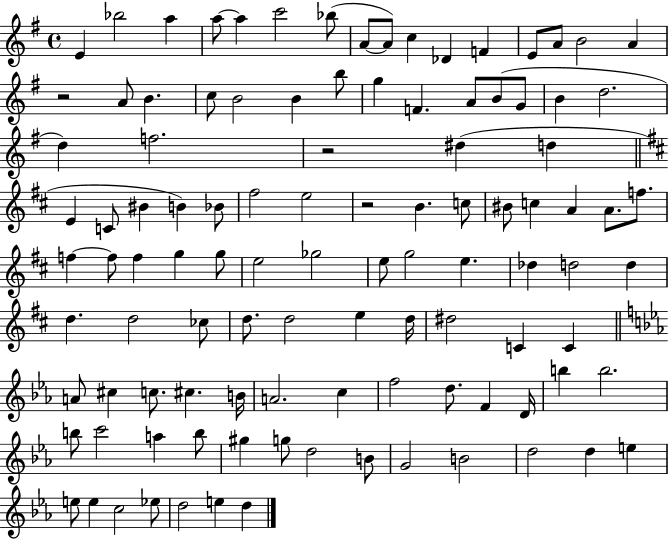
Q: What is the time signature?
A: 4/4